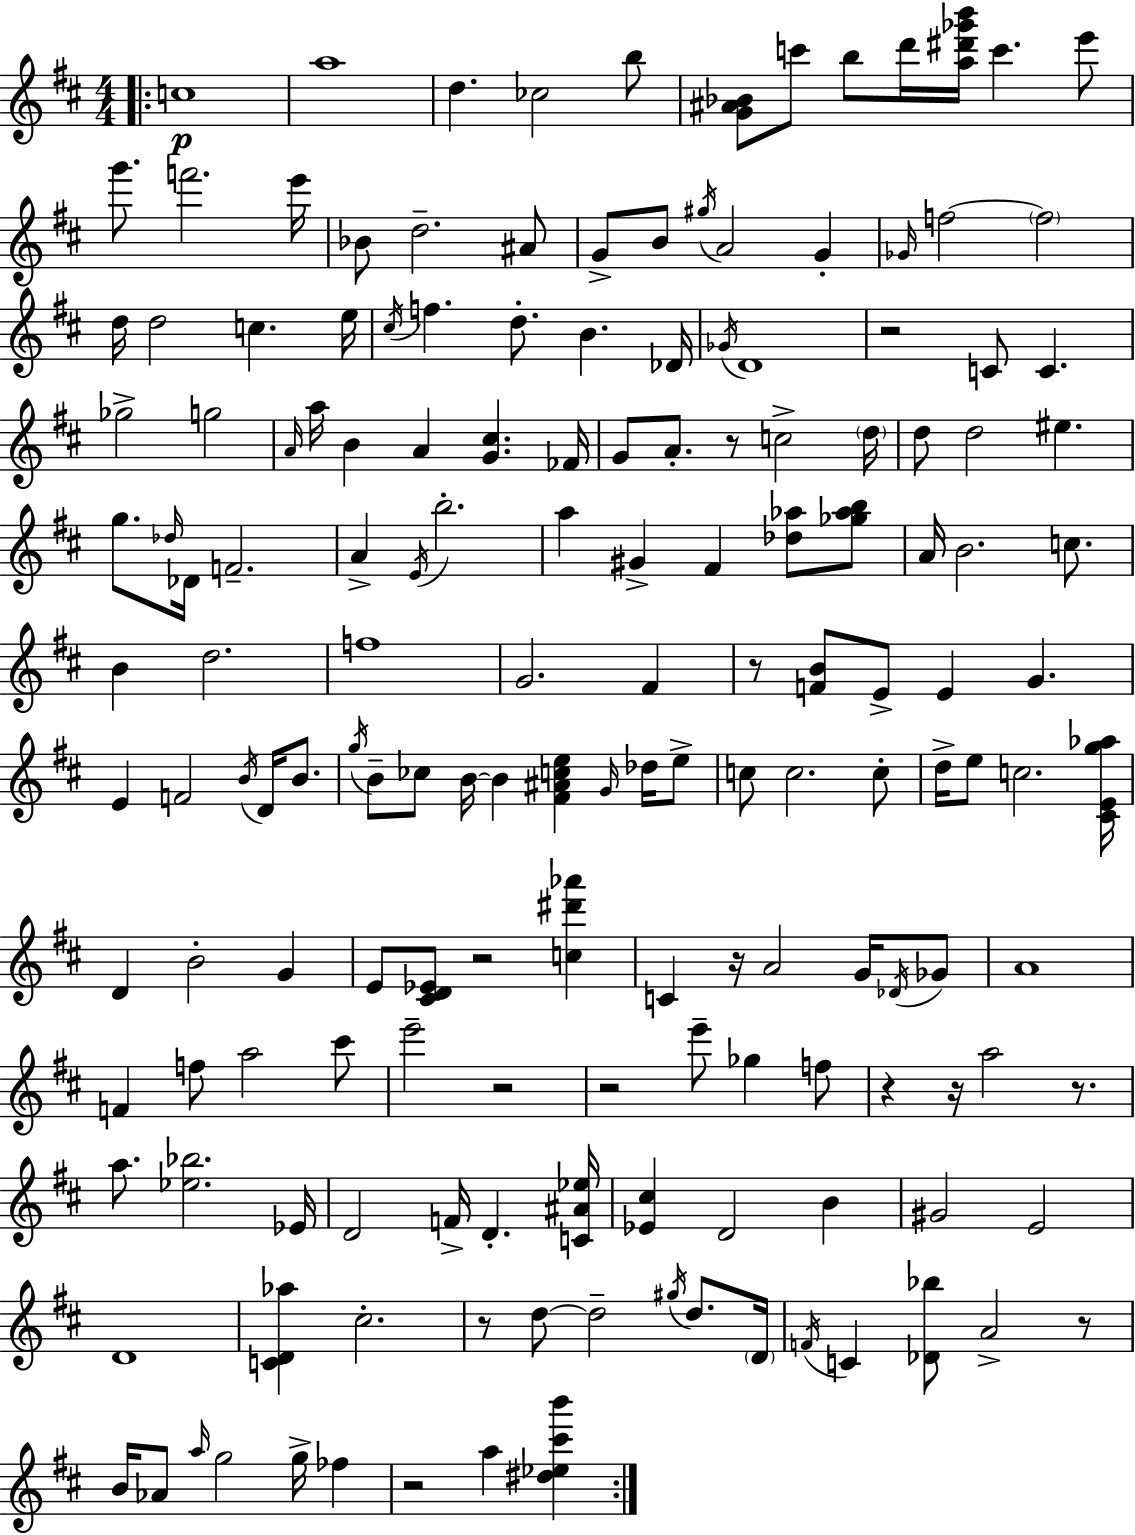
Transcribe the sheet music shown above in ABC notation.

X:1
T:
M:4/4
L:1/8
K:D
|: !p!=c8 | a8 | d3 _c4 b | [G^A_B] =c' =b d'/2 [=a^d'_g'=b']/2 =c'3 e' |
g'3/2 =f'6 e'/2 | _B !tenuto!d6 ^A | !accent!G B {/^g/2} A4 .=G2 | {_G/2} =f4- =f4 |
d/2 d4 =c3 e/2 | {/c/2} =f3 .d3/2 B3 _D/2 | {/_G/2} D8 | z4 =C =C3 |
!accent!_g4 =g4 | {A/2} a/2 B2 A2 [Gc]3 _F/2 | G .A3/2 z !accent!=c4 d/2 | d d4 ^e3 |
g3/2 {_d/2} _D/2 !tenuto!=F6 | !accent!A2 {/E/2} .b6 | a2 !accent!^G2 F2 [_d_a] [_g_ab] | A/2 B6 =c3/2 |
B2 d6 | =f8 | G6 F2 | z [=FB] !accent!E E2 G3 |
E2 =F4 {/B/2} D/2 B3/2 | {/g/2} !tenuto!B _c B/2- B2 [F^A=ce]2 {G/2} _d/2 !accent!e | =c =c6 .=c | !accent!d/2 e =c6 [^CEg_a]/2 |
D2 .B4 G2 | E [CD_E] z4 [=c^d'_a']2 | =C2 z/2 A4 G/2 {/_D/2} _G | A8 |
=F2 =f a4 c' | !tenuto!e'4 z4 | z4 !tenuto!e' _g2 =f | z2 z/2 a4 z3/2 |
a3/2 [_e_b]6 _E/2 | D4 !accent!=F/2 .D3 [=C^A_e]/2 | [_Ec]2 D4 B2 | ^G4 E4 |
D8 | [=CD_a]2 .^c6 | z d- !tenuto!d4 {/^g/2} d3/2 D/2 | {/=F/2} =C2 [_D_b] !accent!A4 z |
B/2 _A {=a/2} g4 !accent!g/2 _f2 | z4 a2 [^d_ec'b']2 :|